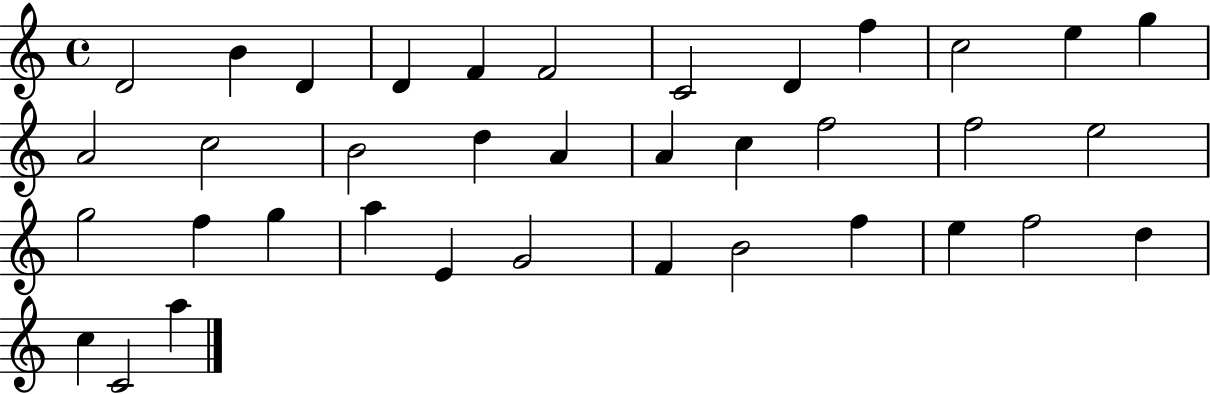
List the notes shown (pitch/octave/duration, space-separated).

D4/h B4/q D4/q D4/q F4/q F4/h C4/h D4/q F5/q C5/h E5/q G5/q A4/h C5/h B4/h D5/q A4/q A4/q C5/q F5/h F5/h E5/h G5/h F5/q G5/q A5/q E4/q G4/h F4/q B4/h F5/q E5/q F5/h D5/q C5/q C4/h A5/q